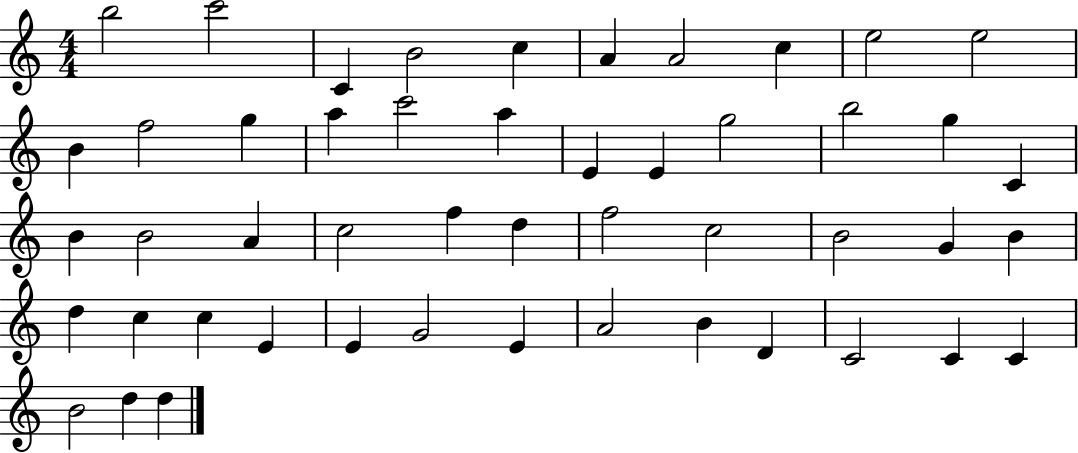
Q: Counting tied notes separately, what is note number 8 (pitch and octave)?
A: C5